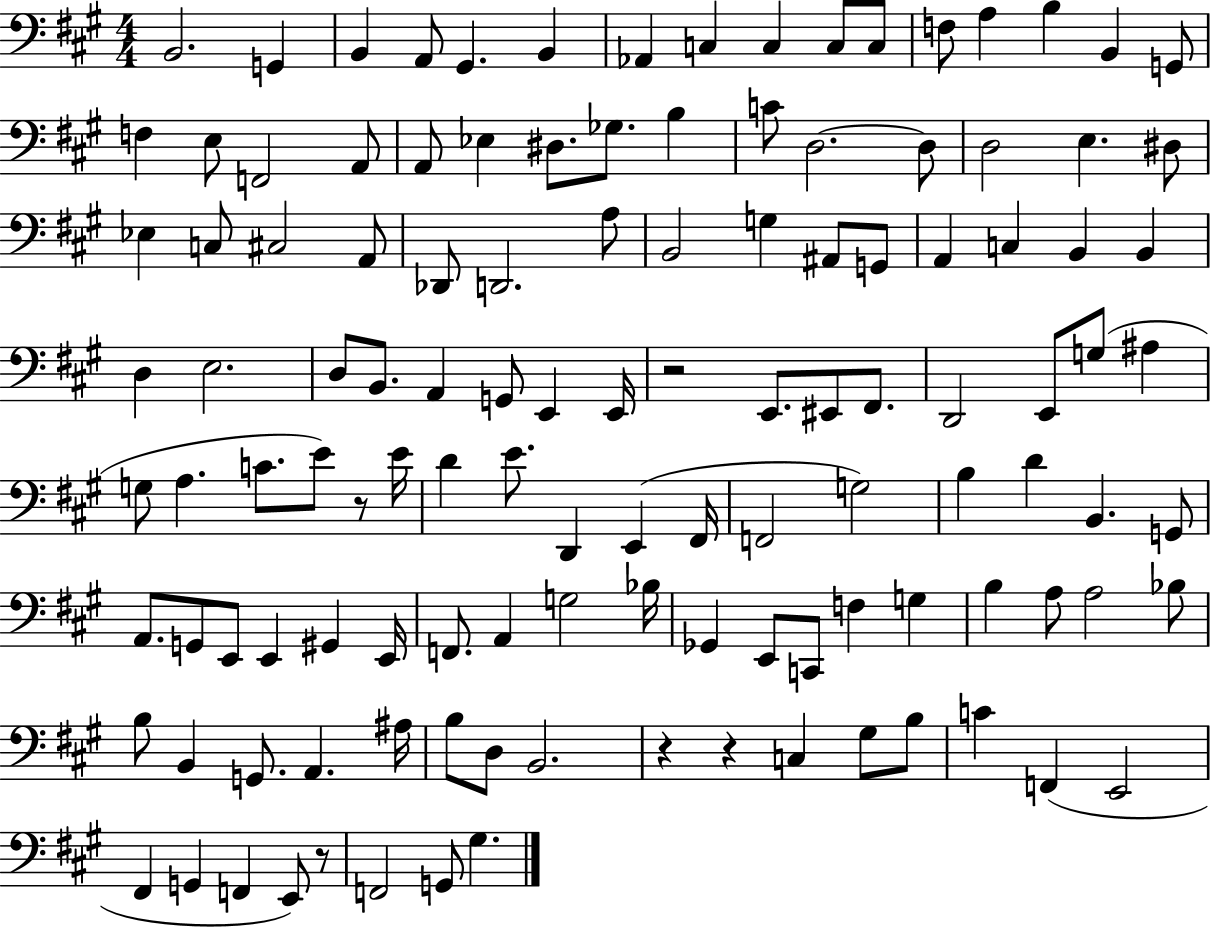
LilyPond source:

{
  \clef bass
  \numericTimeSignature
  \time 4/4
  \key a \major
  b,2. g,4 | b,4 a,8 gis,4. b,4 | aes,4 c4 c4 c8 c8 | f8 a4 b4 b,4 g,8 | \break f4 e8 f,2 a,8 | a,8 ees4 dis8. ges8. b4 | c'8 d2.~ d8 | d2 e4. dis8 | \break ees4 c8 cis2 a,8 | des,8 d,2. a8 | b,2 g4 ais,8 g,8 | a,4 c4 b,4 b,4 | \break d4 e2. | d8 b,8. a,4 g,8 e,4 e,16 | r2 e,8. eis,8 fis,8. | d,2 e,8 g8( ais4 | \break g8 a4. c'8. e'8) r8 e'16 | d'4 e'8. d,4 e,4( fis,16 | f,2 g2) | b4 d'4 b,4. g,8 | \break a,8. g,8 e,8 e,4 gis,4 e,16 | f,8. a,4 g2 bes16 | ges,4 e,8 c,8 f4 g4 | b4 a8 a2 bes8 | \break b8 b,4 g,8. a,4. ais16 | b8 d8 b,2. | r4 r4 c4 gis8 b8 | c'4 f,4( e,2 | \break fis,4 g,4 f,4 e,8) r8 | f,2 g,8 gis4. | \bar "|."
}